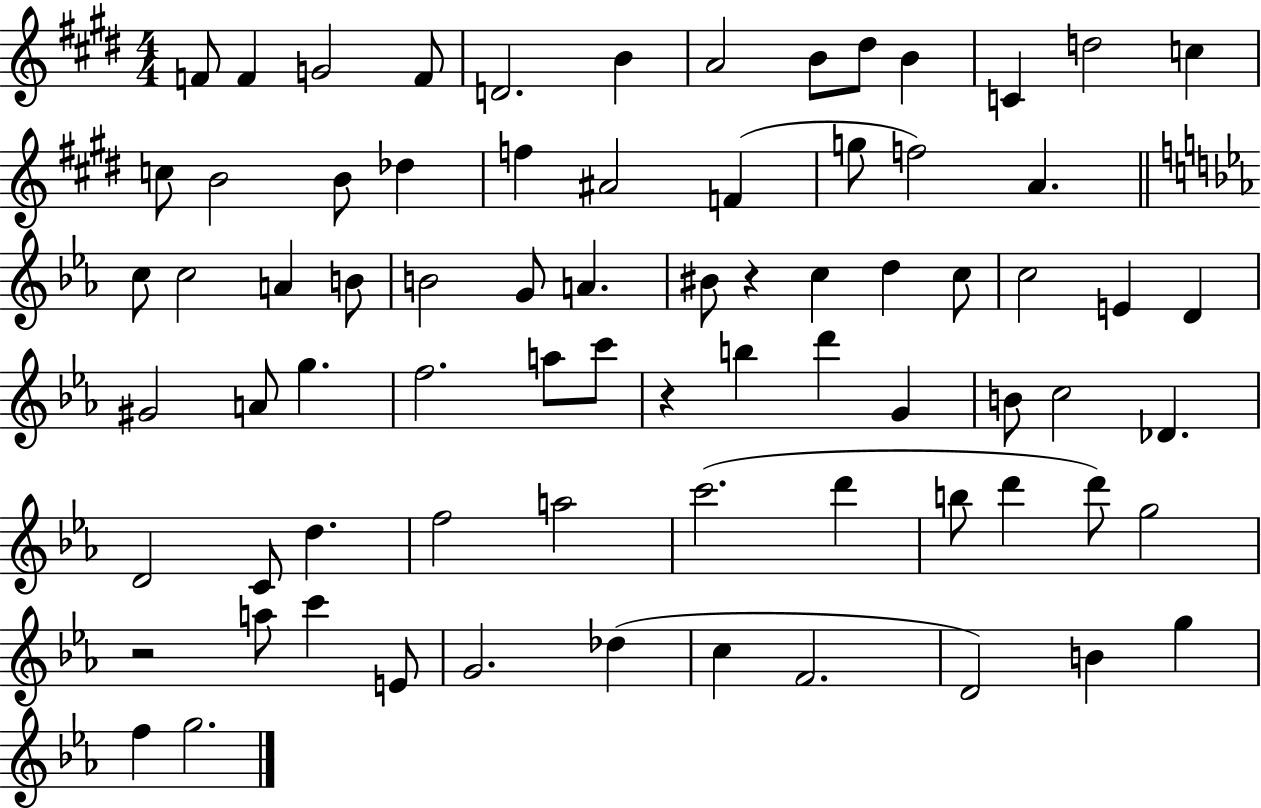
{
  \clef treble
  \numericTimeSignature
  \time 4/4
  \key e \major
  f'8 f'4 g'2 f'8 | d'2. b'4 | a'2 b'8 dis''8 b'4 | c'4 d''2 c''4 | \break c''8 b'2 b'8 des''4 | f''4 ais'2 f'4( | g''8 f''2) a'4. | \bar "||" \break \key ees \major c''8 c''2 a'4 b'8 | b'2 g'8 a'4. | bis'8 r4 c''4 d''4 c''8 | c''2 e'4 d'4 | \break gis'2 a'8 g''4. | f''2. a''8 c'''8 | r4 b''4 d'''4 g'4 | b'8 c''2 des'4. | \break d'2 c'8 d''4. | f''2 a''2 | c'''2.( d'''4 | b''8 d'''4 d'''8) g''2 | \break r2 a''8 c'''4 e'8 | g'2. des''4( | c''4 f'2. | d'2) b'4 g''4 | \break f''4 g''2. | \bar "|."
}